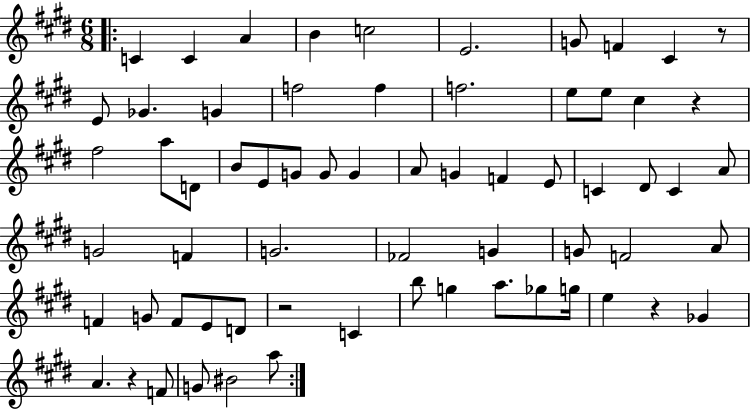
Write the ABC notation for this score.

X:1
T:
M:6/8
L:1/8
K:E
|: =C2 =C2 A2 | B2 =c4 | E6 | =G =F2 C2 z |
E _G3 =G2 | =f4 =f2 | =f6 | e e c2 z2 |
f4 a =D | B E =G =G =G2 | A =G2 =F2 E | =C2 D =C2 A |
=G4 =F2 | =G6 | _F4 =G2 | =G =F4 A |
=F2 =G =F E =D | z4 =C2 | b =g2 a3/2 _g =g/2 | e2 z2 _G2 |
A3 z2 =F | =G ^B4 a :|